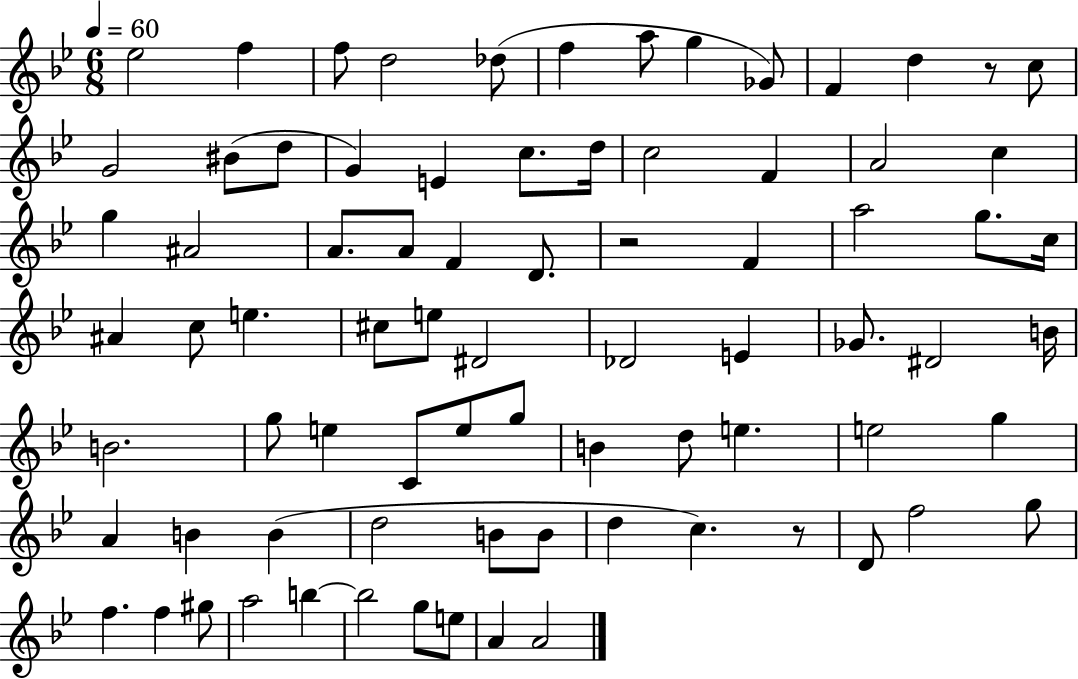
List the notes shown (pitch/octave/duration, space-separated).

Eb5/h F5/q F5/e D5/h Db5/e F5/q A5/e G5/q Gb4/e F4/q D5/q R/e C5/e G4/h B#4/e D5/e G4/q E4/q C5/e. D5/s C5/h F4/q A4/h C5/q G5/q A#4/h A4/e. A4/e F4/q D4/e. R/h F4/q A5/h G5/e. C5/s A#4/q C5/e E5/q. C#5/e E5/e D#4/h Db4/h E4/q Gb4/e. D#4/h B4/s B4/h. G5/e E5/q C4/e E5/e G5/e B4/q D5/e E5/q. E5/h G5/q A4/q B4/q B4/q D5/h B4/e B4/e D5/q C5/q. R/e D4/e F5/h G5/e F5/q. F5/q G#5/e A5/h B5/q B5/h G5/e E5/e A4/q A4/h